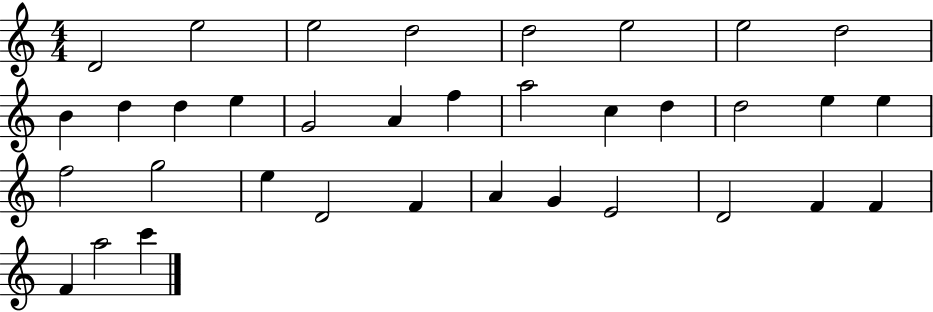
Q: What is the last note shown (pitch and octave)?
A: C6